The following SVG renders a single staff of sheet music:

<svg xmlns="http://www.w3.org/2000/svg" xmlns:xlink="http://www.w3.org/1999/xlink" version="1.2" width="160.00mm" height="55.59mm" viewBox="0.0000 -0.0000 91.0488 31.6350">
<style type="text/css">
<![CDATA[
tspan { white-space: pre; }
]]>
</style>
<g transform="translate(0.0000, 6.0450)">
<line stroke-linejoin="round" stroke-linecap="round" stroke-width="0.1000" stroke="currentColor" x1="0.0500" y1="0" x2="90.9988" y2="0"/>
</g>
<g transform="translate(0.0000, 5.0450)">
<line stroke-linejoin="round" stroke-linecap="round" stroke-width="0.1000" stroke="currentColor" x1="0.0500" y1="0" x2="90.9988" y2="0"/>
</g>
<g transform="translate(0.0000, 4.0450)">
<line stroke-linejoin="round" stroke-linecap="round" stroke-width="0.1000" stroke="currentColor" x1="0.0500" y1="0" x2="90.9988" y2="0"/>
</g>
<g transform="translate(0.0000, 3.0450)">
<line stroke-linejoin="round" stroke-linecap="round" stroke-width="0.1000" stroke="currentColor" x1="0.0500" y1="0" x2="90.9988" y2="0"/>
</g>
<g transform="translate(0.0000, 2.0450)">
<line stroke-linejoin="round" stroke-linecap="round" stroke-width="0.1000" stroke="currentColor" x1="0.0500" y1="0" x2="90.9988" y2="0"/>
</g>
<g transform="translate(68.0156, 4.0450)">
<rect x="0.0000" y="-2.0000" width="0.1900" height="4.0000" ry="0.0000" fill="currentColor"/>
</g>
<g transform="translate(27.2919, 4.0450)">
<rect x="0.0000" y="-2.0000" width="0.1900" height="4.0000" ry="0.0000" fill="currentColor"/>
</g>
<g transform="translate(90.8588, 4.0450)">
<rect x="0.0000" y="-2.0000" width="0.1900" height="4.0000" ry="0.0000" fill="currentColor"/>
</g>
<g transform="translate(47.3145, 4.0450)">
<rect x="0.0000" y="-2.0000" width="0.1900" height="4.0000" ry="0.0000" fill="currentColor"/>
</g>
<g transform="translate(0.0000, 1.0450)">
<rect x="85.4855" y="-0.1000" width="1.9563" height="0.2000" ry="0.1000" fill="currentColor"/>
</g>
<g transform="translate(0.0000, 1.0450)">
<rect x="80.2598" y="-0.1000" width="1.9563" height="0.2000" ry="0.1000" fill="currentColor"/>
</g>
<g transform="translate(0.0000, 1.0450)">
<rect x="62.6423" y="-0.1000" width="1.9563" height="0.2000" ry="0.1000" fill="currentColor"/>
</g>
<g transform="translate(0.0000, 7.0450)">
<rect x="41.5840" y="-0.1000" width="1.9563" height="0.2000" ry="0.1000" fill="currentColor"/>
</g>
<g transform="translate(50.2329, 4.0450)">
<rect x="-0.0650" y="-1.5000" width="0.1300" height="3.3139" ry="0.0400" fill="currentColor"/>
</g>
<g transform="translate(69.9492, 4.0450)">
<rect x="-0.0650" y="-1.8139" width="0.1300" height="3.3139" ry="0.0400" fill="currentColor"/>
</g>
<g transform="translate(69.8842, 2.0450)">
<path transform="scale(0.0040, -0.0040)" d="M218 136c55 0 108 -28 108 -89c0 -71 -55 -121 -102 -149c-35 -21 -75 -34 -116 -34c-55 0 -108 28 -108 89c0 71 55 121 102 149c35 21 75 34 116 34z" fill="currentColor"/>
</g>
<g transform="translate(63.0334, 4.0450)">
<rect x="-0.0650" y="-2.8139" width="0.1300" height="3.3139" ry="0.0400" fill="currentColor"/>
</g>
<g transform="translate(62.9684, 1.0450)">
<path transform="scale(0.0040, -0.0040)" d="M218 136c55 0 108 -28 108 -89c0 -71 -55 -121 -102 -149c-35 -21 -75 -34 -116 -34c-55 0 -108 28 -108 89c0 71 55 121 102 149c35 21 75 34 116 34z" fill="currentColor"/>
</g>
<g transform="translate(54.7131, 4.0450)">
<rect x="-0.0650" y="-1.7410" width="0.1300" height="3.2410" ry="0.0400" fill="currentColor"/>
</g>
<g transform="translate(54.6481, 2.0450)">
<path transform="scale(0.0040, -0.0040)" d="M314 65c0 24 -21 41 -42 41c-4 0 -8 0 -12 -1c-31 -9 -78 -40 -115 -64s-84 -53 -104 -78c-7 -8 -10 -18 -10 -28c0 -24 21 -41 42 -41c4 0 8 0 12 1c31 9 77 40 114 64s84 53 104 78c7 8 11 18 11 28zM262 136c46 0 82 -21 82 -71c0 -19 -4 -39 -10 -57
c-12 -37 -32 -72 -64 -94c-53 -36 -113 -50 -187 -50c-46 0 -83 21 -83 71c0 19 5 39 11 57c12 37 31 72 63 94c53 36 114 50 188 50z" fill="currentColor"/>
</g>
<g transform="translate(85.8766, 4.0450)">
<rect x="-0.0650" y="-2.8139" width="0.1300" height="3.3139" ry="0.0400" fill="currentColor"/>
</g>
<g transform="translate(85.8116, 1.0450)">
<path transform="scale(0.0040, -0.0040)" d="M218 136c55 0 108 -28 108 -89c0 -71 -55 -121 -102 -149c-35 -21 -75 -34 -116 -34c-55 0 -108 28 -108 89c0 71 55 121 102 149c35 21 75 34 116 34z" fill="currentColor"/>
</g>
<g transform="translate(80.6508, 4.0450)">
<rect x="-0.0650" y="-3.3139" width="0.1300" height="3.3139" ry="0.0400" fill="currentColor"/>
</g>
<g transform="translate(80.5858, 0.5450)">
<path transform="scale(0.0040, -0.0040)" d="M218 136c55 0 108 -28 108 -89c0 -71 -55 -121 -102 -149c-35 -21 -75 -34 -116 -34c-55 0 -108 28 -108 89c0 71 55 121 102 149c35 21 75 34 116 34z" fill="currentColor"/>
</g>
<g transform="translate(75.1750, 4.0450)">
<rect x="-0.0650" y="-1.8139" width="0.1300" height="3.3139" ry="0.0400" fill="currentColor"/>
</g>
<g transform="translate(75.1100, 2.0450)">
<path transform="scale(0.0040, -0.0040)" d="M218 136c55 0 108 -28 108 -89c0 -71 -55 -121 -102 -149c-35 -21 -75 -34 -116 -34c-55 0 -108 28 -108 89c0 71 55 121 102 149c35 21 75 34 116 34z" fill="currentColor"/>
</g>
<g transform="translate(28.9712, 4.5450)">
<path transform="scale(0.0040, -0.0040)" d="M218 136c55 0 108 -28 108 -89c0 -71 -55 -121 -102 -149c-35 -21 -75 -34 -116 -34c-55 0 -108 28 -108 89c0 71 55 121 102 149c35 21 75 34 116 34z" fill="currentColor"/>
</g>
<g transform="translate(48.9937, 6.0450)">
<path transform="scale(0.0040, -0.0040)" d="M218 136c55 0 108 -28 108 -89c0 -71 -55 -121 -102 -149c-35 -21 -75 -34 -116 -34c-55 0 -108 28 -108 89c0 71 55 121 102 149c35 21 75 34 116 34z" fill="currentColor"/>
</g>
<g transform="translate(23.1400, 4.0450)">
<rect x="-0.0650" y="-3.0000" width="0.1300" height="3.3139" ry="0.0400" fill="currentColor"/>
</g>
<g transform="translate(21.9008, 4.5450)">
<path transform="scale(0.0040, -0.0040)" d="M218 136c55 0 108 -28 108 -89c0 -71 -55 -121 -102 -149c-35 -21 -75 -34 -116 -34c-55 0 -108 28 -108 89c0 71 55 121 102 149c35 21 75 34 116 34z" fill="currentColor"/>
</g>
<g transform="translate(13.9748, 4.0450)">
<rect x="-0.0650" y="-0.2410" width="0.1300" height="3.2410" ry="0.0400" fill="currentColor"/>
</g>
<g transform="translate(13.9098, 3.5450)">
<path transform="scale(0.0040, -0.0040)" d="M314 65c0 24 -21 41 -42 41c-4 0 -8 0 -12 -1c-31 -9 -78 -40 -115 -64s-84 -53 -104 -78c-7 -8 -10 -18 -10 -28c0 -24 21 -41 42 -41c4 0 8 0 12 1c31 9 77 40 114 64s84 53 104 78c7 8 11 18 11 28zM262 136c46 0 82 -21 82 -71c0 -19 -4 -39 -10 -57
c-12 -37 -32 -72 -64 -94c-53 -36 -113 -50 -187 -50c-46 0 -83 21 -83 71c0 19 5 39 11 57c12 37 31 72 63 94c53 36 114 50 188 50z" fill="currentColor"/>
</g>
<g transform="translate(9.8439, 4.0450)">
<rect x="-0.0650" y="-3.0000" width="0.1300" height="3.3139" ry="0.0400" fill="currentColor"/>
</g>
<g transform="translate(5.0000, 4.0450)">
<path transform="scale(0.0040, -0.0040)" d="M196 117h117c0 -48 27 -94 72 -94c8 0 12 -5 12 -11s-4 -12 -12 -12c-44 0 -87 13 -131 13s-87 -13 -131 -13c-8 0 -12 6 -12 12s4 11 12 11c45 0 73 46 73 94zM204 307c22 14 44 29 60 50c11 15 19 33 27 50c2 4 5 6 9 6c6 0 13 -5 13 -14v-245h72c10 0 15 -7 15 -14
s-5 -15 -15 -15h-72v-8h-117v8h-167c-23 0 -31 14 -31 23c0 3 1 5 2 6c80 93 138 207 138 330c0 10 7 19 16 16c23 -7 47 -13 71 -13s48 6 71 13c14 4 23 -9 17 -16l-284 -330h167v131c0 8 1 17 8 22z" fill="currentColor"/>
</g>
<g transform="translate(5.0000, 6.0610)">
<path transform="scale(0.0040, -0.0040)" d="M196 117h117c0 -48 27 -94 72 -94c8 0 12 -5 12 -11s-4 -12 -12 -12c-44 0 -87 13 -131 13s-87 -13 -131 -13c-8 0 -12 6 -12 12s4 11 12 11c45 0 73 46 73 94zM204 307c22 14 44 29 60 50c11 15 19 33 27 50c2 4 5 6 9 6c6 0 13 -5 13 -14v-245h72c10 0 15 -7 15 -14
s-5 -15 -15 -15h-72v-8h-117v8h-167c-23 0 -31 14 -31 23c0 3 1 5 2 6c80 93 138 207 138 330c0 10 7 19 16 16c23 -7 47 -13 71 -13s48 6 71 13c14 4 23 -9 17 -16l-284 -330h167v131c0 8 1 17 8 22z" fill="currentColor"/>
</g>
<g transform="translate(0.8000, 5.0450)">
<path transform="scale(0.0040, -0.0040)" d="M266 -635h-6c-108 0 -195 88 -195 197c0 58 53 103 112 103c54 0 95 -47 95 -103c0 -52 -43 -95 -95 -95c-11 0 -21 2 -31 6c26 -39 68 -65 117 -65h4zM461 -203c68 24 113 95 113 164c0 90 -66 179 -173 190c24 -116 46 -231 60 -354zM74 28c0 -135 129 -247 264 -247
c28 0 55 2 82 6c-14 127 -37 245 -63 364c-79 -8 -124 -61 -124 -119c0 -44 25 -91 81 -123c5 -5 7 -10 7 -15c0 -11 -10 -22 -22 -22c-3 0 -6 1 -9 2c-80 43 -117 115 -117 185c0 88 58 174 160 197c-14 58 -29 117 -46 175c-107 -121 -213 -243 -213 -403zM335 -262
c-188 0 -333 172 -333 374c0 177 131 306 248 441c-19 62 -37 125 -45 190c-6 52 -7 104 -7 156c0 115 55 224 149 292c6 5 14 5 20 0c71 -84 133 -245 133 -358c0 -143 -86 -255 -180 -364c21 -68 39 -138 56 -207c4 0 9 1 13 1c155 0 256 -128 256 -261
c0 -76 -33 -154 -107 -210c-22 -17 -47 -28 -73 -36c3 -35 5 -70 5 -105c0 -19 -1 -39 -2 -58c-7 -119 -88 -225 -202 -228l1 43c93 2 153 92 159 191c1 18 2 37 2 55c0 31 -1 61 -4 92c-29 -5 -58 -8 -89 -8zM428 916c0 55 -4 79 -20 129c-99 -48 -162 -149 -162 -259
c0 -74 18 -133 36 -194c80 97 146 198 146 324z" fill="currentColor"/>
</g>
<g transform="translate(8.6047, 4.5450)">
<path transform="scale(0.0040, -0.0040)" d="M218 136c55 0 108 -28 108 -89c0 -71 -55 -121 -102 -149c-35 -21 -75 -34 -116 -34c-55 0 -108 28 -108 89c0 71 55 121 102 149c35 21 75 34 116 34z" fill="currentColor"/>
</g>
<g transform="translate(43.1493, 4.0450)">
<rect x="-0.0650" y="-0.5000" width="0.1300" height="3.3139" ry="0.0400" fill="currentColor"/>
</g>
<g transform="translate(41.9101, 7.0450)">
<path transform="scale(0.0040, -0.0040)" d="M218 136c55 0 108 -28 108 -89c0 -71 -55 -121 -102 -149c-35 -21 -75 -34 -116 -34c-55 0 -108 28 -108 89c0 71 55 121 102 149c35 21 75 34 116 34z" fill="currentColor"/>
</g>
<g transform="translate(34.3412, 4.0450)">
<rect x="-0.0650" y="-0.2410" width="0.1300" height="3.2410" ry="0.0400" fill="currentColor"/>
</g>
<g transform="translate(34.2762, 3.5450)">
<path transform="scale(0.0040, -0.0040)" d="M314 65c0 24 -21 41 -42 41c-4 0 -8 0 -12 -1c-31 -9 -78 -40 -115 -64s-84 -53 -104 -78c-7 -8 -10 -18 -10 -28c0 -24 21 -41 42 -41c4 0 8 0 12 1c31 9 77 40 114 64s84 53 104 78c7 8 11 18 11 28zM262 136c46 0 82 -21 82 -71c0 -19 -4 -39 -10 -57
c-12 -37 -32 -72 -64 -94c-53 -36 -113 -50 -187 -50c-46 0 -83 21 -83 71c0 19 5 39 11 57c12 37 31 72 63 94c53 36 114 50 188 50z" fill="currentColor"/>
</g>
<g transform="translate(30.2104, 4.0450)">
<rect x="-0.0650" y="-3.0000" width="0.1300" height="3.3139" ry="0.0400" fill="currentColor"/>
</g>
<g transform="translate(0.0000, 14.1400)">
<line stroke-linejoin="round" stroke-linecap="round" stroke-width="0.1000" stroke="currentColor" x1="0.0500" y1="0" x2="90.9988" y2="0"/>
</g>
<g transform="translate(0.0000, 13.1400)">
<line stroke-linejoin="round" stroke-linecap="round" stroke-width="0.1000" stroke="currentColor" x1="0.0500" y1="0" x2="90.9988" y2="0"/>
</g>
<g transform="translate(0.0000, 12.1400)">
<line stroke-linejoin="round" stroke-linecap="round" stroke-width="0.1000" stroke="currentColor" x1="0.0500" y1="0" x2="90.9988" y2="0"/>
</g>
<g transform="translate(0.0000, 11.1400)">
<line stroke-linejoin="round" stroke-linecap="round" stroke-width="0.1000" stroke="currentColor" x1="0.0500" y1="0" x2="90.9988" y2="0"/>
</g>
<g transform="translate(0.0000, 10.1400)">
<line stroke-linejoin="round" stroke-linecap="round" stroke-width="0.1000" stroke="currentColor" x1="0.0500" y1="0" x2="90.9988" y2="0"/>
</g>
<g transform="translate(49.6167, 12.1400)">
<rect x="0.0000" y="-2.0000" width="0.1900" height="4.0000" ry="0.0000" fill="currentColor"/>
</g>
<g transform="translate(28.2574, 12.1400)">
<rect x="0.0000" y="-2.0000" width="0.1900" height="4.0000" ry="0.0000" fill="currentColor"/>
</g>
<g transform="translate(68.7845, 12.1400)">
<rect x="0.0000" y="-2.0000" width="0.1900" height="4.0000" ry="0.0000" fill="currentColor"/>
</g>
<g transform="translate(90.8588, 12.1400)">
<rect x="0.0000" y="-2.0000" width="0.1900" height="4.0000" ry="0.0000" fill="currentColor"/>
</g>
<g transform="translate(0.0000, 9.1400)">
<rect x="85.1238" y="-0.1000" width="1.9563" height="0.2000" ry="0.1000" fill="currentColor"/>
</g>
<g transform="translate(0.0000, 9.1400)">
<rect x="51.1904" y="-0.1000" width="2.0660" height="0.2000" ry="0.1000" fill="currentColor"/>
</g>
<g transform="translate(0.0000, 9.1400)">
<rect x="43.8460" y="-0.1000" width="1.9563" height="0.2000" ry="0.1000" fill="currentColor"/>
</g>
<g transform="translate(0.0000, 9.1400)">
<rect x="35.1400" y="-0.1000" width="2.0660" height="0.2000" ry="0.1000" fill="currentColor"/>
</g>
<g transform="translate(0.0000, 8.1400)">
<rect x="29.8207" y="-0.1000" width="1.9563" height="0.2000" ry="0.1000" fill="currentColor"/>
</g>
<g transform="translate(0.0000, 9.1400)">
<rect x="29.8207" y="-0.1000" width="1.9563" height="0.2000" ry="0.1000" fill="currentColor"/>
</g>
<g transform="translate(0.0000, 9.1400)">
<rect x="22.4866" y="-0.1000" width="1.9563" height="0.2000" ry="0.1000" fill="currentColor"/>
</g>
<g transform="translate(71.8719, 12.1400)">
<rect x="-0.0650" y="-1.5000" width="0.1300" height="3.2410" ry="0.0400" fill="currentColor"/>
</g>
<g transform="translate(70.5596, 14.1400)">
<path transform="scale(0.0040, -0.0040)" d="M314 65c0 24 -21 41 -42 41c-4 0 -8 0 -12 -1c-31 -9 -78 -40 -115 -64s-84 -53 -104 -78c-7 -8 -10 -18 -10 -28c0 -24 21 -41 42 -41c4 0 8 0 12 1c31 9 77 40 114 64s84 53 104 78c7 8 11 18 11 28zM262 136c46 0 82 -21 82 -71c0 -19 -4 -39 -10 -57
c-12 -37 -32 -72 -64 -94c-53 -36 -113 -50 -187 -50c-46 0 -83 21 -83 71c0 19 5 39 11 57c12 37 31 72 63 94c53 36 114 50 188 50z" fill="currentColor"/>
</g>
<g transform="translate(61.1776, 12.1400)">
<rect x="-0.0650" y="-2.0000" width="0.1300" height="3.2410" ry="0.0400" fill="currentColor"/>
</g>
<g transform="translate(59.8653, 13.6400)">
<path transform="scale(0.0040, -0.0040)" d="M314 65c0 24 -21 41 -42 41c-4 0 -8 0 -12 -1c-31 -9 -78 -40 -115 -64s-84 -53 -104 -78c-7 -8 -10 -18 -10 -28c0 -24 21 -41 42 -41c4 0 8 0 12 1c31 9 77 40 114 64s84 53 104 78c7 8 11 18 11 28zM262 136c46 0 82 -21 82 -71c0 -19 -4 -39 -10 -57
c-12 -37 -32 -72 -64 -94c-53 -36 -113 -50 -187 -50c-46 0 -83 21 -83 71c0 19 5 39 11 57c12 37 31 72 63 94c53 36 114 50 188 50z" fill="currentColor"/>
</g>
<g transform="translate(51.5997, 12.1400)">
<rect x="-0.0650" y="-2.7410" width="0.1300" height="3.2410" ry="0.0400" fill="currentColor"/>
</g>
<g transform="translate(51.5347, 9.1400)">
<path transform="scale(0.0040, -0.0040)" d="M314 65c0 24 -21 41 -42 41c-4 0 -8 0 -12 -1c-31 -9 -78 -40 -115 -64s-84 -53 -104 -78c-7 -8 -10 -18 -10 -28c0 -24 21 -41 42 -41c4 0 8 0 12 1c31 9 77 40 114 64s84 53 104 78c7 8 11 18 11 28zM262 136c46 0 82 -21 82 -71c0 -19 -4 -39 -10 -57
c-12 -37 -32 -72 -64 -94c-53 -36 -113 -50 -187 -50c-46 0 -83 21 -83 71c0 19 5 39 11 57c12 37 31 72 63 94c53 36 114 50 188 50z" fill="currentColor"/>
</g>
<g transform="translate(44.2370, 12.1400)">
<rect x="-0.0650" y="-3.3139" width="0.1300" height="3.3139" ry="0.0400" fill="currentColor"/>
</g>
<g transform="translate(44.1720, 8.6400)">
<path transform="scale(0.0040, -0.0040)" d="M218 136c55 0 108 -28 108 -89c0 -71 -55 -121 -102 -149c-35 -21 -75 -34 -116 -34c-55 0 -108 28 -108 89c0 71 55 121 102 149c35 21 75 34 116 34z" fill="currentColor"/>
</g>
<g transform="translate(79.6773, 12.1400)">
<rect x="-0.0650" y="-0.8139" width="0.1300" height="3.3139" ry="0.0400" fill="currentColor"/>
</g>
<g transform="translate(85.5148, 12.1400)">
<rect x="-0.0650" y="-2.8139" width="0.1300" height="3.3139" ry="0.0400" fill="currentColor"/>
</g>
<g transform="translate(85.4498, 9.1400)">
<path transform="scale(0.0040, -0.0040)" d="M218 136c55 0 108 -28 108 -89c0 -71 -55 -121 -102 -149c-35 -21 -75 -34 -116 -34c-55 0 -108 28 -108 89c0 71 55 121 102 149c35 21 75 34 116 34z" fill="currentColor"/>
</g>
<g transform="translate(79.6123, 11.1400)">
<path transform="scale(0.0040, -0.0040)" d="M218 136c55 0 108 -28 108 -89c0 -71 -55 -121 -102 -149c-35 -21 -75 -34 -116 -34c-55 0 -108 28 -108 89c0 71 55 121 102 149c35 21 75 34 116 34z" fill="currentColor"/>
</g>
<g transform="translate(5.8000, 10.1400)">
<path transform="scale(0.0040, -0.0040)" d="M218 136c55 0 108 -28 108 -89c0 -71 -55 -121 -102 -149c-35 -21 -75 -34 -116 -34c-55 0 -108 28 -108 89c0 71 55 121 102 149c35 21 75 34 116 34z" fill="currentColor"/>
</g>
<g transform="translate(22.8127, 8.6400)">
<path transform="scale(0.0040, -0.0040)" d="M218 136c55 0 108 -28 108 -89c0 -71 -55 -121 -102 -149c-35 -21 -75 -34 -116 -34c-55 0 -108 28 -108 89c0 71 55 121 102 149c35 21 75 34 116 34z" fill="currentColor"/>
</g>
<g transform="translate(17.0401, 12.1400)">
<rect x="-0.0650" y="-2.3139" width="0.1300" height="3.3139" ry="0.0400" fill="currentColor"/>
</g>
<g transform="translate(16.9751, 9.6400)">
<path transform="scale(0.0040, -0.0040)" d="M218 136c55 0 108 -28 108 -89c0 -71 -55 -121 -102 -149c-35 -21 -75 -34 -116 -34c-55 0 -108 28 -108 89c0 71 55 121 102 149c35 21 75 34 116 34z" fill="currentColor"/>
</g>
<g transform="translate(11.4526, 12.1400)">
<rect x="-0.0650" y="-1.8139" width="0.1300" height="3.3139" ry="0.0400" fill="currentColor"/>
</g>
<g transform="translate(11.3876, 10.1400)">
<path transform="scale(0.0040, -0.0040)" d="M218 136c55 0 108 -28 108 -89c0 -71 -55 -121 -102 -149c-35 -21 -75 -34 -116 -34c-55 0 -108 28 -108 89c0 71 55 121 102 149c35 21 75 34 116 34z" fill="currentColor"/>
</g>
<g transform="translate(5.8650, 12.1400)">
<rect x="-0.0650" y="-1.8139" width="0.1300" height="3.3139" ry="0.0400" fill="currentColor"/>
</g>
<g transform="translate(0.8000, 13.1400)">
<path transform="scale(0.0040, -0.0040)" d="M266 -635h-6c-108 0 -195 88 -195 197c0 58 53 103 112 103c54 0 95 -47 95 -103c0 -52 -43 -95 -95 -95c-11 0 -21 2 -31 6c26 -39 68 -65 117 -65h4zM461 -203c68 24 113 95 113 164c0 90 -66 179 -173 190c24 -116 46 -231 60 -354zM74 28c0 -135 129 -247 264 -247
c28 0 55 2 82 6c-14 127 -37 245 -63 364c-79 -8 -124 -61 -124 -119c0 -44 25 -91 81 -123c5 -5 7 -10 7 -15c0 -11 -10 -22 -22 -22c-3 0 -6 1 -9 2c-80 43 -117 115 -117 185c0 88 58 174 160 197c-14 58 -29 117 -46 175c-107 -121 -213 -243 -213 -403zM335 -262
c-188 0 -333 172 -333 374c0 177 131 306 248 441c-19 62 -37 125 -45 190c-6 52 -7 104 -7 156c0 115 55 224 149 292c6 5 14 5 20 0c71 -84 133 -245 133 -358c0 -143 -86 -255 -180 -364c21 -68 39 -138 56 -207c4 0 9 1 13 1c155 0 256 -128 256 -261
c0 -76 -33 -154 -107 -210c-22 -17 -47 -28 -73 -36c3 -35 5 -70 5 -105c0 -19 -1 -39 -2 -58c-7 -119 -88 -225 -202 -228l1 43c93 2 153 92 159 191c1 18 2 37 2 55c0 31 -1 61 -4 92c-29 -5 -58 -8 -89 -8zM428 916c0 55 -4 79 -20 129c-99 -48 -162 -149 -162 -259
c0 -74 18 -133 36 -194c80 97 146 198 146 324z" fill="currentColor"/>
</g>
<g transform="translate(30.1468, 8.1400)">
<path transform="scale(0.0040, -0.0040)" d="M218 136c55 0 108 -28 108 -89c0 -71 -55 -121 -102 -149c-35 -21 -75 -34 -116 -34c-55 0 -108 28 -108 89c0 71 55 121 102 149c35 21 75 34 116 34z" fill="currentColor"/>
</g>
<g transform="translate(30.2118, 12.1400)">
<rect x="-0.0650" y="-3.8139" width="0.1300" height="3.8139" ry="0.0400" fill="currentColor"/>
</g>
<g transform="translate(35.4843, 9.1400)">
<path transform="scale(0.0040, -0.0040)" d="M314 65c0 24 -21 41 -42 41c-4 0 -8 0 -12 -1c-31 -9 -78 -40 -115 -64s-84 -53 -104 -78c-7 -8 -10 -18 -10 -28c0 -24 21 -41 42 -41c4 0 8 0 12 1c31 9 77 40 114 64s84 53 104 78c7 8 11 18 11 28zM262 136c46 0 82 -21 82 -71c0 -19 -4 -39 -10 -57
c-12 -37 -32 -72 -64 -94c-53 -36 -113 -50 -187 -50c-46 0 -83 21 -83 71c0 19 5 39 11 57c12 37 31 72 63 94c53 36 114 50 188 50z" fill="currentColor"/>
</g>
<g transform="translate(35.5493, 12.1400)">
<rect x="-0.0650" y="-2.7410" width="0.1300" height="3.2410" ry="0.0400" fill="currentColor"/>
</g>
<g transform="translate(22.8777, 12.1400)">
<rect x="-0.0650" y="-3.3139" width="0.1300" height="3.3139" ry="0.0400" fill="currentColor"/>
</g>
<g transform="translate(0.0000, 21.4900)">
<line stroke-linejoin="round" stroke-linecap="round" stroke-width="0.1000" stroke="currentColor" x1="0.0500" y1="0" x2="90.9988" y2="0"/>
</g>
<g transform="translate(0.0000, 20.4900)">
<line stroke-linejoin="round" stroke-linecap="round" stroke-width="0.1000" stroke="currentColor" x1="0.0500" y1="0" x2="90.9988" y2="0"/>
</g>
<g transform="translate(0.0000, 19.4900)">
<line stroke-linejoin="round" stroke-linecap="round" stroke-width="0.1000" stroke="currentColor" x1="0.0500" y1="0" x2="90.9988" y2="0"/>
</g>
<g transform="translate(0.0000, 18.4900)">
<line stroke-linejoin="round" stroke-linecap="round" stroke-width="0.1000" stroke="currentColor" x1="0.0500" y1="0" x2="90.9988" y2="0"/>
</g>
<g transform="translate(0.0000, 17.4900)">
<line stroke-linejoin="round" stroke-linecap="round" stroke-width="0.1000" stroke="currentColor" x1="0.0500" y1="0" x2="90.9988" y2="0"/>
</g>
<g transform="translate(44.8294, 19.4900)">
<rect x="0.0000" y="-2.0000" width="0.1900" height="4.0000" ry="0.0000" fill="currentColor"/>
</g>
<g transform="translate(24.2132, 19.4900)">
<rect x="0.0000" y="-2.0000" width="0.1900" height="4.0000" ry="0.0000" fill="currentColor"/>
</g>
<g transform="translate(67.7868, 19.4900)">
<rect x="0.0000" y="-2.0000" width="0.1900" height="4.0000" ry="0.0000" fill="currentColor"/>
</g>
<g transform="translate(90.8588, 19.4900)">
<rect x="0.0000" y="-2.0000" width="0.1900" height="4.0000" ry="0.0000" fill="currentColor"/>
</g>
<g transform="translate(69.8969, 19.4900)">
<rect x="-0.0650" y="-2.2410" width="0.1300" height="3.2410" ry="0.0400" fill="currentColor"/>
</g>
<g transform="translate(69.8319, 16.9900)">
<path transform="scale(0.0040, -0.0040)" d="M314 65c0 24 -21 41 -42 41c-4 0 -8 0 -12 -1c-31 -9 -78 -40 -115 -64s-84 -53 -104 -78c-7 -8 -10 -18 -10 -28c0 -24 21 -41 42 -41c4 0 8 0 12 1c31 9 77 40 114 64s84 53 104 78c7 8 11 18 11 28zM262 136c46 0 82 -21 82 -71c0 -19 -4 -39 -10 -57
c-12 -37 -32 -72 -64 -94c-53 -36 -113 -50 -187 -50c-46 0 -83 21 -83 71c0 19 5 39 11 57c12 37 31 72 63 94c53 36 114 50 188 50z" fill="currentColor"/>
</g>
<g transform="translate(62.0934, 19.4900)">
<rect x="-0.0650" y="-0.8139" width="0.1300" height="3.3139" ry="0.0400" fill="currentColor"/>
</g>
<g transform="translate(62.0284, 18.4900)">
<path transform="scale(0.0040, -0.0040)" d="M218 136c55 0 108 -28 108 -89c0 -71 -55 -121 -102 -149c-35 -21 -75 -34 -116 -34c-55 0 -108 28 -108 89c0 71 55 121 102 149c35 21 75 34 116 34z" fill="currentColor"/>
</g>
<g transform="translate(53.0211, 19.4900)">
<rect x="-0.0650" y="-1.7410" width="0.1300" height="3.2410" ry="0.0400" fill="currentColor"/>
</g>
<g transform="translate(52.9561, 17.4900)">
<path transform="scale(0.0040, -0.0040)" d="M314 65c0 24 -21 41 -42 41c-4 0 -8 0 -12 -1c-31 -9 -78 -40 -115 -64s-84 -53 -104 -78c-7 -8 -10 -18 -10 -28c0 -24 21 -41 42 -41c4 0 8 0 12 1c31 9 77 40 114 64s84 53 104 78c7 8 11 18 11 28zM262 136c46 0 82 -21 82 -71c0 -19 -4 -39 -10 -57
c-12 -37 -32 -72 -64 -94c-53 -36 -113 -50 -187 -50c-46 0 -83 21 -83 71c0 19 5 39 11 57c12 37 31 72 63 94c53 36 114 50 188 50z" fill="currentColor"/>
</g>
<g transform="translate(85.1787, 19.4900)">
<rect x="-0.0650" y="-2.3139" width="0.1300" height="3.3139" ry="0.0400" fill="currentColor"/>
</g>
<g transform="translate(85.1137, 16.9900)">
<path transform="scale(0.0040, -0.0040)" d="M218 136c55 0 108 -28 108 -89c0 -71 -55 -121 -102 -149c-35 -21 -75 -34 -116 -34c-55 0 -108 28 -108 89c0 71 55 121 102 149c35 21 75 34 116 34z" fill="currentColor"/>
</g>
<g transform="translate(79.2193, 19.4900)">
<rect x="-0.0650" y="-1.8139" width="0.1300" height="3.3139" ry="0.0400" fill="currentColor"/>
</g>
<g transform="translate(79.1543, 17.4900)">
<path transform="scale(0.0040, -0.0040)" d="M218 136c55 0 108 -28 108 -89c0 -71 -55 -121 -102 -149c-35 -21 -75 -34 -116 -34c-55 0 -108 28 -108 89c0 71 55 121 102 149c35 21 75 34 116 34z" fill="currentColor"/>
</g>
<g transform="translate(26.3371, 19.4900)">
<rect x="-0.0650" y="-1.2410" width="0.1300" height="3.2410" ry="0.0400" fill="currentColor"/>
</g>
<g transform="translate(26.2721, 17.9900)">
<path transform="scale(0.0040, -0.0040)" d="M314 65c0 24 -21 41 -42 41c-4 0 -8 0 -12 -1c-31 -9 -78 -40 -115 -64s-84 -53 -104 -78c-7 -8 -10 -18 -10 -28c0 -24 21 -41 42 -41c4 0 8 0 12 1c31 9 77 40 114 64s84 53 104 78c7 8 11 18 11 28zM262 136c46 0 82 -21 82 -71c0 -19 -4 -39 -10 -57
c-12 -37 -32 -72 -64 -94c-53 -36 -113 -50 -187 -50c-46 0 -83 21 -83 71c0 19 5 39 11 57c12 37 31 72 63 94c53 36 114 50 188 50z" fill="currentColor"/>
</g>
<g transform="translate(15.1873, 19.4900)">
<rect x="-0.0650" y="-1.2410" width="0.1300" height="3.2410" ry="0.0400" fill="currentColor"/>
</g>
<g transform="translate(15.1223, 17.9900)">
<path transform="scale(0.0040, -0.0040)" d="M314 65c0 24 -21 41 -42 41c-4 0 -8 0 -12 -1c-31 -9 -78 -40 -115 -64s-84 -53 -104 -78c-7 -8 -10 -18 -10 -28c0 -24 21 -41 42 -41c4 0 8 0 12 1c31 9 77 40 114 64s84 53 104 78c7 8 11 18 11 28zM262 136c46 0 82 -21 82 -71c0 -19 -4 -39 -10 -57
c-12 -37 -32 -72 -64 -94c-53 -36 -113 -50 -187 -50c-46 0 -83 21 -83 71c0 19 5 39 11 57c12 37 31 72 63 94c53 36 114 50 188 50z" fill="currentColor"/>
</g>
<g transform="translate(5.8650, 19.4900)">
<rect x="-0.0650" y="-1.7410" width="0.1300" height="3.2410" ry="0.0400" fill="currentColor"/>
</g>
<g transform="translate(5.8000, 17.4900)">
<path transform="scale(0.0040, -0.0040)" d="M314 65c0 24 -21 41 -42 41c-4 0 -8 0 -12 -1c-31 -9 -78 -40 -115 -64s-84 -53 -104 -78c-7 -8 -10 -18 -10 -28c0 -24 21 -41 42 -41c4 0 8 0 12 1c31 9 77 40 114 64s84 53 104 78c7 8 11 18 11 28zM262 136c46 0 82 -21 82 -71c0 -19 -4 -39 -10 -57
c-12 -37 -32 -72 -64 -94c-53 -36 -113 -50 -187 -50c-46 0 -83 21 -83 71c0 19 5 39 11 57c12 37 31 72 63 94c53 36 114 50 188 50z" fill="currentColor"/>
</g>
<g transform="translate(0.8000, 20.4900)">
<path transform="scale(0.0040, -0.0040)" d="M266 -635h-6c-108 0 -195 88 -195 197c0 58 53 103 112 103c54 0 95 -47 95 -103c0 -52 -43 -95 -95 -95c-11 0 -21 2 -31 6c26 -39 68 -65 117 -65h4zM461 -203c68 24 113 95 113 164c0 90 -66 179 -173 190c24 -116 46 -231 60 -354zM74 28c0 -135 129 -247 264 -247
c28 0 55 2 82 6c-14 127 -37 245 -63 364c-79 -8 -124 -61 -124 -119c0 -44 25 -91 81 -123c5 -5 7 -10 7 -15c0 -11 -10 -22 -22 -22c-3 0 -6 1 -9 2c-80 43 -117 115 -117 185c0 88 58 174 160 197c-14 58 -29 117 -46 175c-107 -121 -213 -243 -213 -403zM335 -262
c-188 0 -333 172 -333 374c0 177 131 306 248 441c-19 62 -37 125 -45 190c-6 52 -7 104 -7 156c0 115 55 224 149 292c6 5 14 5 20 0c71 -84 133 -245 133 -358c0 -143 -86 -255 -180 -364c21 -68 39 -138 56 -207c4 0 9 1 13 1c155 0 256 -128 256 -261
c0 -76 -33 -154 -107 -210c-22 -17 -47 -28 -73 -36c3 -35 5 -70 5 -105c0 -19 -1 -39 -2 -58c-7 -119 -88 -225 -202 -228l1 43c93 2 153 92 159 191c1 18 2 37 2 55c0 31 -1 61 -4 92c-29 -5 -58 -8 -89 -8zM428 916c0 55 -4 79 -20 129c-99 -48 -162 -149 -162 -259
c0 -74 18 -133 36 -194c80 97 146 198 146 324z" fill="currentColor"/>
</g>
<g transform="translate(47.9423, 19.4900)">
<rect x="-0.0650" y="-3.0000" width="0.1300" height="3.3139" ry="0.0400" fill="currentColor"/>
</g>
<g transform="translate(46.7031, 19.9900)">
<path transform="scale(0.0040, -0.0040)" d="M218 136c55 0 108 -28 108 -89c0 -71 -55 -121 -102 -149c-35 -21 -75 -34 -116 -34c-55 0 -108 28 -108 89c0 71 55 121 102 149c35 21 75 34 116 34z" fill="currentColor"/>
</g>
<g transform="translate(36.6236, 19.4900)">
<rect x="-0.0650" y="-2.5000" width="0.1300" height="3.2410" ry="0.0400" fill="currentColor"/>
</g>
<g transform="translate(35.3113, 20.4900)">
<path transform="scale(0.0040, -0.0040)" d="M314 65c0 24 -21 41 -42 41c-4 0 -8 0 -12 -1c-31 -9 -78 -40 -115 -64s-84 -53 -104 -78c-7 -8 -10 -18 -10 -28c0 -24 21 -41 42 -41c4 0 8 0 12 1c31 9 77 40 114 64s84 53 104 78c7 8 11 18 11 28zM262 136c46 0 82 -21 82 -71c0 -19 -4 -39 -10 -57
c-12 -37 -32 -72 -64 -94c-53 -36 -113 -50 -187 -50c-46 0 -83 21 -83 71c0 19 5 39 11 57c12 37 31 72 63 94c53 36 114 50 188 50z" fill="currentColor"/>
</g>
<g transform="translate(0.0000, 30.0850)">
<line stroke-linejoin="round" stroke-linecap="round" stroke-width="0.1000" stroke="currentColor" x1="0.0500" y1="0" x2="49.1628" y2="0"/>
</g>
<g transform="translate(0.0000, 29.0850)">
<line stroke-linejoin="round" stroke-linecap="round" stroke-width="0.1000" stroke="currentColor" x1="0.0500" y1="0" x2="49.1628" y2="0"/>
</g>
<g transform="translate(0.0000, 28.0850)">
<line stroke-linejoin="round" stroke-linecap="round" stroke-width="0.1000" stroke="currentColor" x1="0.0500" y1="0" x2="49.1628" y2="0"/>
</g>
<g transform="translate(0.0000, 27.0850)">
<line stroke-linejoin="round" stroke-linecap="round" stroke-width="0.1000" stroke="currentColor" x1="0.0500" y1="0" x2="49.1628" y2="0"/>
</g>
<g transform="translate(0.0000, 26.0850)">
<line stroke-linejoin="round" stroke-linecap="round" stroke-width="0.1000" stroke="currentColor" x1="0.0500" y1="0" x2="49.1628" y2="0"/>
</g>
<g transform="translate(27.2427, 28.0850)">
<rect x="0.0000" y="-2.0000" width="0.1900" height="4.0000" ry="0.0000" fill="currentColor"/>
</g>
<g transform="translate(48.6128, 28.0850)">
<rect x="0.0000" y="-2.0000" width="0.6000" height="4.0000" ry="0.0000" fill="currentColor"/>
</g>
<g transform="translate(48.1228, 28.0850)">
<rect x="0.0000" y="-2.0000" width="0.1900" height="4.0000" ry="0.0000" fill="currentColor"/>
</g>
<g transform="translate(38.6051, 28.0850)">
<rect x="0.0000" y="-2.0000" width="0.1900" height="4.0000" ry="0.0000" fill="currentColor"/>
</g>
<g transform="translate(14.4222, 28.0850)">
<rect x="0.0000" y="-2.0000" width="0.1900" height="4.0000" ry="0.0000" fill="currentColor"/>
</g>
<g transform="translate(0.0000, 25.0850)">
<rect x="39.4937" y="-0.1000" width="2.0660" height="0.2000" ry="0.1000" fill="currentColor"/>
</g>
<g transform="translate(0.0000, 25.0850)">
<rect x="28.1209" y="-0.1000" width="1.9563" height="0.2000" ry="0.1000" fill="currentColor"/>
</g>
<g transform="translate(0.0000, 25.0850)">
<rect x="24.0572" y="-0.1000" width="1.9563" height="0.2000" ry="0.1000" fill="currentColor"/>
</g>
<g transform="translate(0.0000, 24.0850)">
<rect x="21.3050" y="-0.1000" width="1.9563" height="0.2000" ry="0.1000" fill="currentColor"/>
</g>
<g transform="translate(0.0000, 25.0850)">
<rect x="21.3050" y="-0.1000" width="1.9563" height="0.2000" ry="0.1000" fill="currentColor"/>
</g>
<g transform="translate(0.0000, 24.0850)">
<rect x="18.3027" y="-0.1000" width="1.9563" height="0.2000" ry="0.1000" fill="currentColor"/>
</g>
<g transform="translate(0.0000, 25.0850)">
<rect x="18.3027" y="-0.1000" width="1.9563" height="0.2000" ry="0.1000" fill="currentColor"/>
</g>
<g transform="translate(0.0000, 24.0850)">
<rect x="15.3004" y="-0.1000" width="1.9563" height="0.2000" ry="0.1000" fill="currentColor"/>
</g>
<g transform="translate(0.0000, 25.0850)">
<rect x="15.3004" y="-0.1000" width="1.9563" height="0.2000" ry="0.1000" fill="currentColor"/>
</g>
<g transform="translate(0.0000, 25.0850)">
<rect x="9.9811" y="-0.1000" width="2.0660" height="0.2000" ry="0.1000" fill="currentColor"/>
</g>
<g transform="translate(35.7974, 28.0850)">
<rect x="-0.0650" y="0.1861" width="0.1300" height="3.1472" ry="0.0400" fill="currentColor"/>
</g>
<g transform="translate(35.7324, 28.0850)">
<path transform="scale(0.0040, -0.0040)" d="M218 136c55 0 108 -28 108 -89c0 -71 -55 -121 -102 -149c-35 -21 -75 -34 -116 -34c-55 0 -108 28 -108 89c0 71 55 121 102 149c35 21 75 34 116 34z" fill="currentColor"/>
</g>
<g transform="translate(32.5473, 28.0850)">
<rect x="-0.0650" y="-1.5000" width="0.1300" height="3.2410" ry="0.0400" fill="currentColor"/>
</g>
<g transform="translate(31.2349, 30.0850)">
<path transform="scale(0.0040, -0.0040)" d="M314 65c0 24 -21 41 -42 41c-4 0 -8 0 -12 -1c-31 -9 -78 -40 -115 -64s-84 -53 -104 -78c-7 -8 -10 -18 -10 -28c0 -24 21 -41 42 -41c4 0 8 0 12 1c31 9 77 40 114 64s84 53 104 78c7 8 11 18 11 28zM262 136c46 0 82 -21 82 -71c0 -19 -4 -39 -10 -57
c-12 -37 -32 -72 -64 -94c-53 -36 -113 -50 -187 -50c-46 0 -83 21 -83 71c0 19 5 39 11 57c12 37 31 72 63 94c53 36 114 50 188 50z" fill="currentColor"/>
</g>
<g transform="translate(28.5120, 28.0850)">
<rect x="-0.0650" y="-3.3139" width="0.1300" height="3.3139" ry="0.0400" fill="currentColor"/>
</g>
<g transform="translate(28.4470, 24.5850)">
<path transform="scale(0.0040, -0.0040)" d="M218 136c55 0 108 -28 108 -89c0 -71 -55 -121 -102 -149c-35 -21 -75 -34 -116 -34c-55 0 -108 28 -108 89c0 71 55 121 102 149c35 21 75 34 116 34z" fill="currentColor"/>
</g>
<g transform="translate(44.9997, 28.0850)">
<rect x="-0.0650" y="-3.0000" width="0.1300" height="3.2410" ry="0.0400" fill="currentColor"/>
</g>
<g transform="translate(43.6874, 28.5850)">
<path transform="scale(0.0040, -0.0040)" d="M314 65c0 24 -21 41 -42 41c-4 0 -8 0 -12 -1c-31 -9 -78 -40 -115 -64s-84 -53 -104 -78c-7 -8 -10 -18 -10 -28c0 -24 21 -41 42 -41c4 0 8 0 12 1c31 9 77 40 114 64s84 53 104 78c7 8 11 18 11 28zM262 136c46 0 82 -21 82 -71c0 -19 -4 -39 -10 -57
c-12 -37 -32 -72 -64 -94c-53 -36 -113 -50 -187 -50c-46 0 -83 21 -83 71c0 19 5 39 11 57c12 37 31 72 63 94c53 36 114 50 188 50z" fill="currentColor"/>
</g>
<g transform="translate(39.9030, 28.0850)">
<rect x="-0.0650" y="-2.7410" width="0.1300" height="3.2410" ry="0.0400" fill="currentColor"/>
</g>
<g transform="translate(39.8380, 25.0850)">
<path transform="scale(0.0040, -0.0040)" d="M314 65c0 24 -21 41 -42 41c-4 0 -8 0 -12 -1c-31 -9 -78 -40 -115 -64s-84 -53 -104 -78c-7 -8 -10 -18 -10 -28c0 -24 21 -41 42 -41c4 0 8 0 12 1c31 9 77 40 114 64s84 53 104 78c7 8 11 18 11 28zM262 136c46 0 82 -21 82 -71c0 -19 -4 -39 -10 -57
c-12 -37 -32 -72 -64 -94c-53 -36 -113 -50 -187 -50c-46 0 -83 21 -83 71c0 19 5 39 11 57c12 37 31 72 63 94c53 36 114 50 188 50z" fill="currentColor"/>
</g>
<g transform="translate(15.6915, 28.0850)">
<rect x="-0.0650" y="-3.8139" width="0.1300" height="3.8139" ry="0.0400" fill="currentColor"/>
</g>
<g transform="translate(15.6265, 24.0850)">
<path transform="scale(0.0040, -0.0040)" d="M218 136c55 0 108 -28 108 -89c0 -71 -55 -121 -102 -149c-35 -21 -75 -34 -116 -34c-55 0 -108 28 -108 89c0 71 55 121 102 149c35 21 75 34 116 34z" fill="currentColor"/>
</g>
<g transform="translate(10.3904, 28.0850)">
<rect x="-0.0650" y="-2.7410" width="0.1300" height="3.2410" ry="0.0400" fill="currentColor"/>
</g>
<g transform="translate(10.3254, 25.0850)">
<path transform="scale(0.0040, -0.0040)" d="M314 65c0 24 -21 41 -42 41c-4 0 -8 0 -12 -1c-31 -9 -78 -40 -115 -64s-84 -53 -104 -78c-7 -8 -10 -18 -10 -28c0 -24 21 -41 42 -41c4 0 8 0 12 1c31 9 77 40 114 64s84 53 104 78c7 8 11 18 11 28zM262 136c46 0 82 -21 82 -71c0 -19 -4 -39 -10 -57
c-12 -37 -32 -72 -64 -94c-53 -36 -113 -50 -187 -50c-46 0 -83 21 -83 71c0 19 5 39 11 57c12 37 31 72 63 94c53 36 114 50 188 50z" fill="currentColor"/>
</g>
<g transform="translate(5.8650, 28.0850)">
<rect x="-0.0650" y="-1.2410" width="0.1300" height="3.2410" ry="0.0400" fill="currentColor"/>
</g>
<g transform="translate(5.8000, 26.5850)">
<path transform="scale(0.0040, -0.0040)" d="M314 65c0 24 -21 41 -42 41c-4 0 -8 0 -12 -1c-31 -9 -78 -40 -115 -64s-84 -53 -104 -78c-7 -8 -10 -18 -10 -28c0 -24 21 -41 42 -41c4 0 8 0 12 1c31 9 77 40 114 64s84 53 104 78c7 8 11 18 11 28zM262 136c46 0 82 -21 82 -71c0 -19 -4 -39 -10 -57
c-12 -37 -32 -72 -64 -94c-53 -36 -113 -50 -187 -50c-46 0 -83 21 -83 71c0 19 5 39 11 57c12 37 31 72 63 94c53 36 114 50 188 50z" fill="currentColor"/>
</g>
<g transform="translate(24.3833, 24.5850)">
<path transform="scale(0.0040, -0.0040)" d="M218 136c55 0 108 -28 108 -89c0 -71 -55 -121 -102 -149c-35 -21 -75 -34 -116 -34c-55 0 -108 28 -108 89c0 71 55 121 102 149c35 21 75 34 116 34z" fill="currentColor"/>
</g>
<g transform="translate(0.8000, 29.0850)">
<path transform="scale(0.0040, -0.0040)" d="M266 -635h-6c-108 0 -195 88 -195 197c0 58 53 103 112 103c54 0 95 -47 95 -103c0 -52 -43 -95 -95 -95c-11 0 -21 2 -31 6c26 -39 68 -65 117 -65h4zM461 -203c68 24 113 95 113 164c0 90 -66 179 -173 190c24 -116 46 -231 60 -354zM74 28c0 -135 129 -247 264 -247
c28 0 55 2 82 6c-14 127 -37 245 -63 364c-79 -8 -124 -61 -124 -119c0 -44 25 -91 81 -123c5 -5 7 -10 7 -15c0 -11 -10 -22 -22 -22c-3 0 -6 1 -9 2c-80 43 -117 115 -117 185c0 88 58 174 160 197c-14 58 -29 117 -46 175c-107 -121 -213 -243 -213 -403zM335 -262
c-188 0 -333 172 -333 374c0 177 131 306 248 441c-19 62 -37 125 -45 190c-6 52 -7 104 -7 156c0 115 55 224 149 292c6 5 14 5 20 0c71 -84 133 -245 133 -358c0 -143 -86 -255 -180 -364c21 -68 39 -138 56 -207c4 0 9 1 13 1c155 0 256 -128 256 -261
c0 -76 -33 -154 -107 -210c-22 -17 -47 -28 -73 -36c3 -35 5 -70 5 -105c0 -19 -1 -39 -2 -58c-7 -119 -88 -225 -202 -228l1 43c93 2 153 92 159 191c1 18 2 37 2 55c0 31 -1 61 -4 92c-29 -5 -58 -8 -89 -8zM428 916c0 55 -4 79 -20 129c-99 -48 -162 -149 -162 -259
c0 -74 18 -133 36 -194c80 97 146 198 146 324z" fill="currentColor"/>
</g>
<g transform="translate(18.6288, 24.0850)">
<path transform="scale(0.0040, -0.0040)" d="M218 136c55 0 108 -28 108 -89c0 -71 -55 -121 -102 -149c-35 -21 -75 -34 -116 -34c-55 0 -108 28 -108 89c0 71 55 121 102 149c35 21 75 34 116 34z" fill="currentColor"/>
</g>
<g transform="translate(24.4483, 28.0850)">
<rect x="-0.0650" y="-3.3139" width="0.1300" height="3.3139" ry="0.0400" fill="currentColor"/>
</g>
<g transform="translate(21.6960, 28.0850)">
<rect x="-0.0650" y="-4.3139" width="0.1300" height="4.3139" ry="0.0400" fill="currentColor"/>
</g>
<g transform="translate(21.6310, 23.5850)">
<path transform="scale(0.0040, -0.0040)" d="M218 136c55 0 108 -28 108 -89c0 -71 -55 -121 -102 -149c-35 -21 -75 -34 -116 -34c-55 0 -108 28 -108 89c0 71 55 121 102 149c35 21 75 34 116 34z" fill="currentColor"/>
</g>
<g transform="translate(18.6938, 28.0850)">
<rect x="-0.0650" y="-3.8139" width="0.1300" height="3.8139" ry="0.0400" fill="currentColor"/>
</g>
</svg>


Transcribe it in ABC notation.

X:1
T:
M:4/4
L:1/8
K:C
A2 c4 A2 | A2 c4 C2 | E2 f4 a2 | f2 f2 b2 a2 |
f2 f2 g2 b2 | c'2 a4 b2 | a4 F4 | E4 d2 a2 |
f4 e4 | e4 G4 | A2 f4 d2 | g4 f2 g2 |
e4 a4 | c'2 c'2 d'2 b2 | b2 E4 B2 | a4 A4 |]